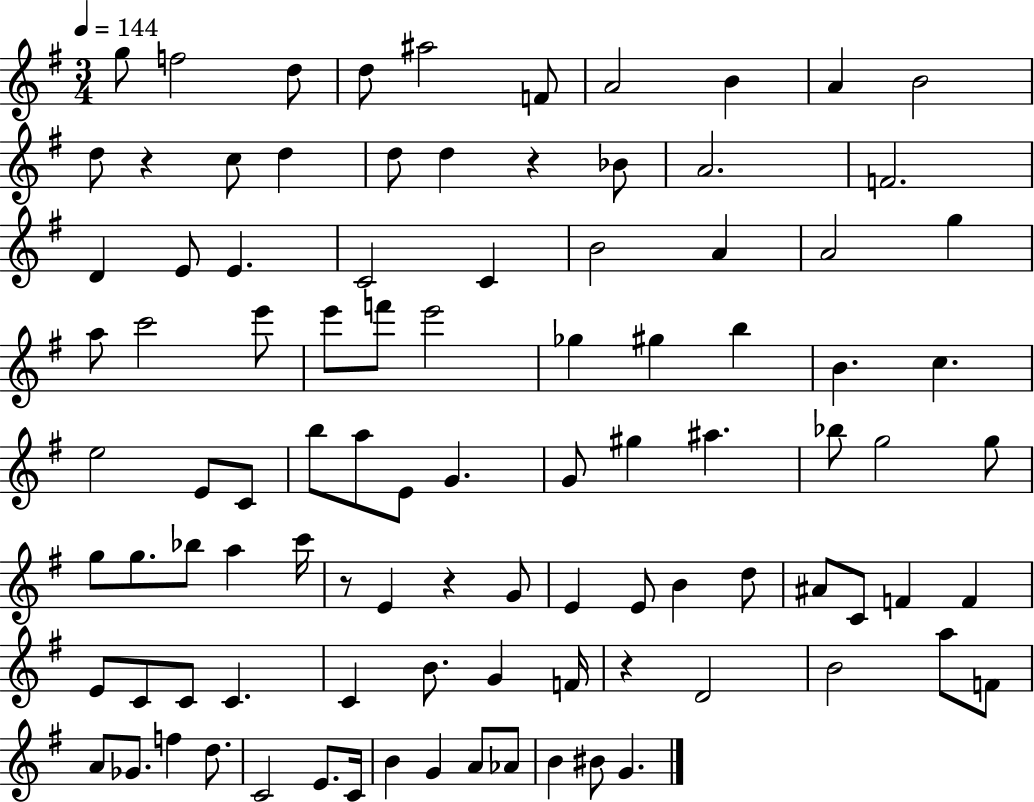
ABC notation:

X:1
T:
M:3/4
L:1/8
Q:1/4=144
K:G
g =f4 d | d ^a4 =F | A4 B2 | A2 B4 |
d z2 c d2 | d d2 z2 _B | A6 | =F6 |
D2 E E3 | C4 C2 | B4 A2 | A4 g2 |
a c'4 e' | e' =f' e'4 | _g2 ^g2 b2 | B3 c3 |
e4 E C | b a E G3 | G ^g2 ^a3 | _b g4 g |
g g3/2 _b a2 c'/2 | z E2 z2 G | E2 E B2 d | ^A C =F2 =F2 |
E C C C3 | C2 B3/2 G2 =F/2 | z2 D4 | B4 a =F |
A _G3/2 =f2 d3/2 | C4 E3/2 C/2 | B2 G2 A _A | B2 ^B G3 |]